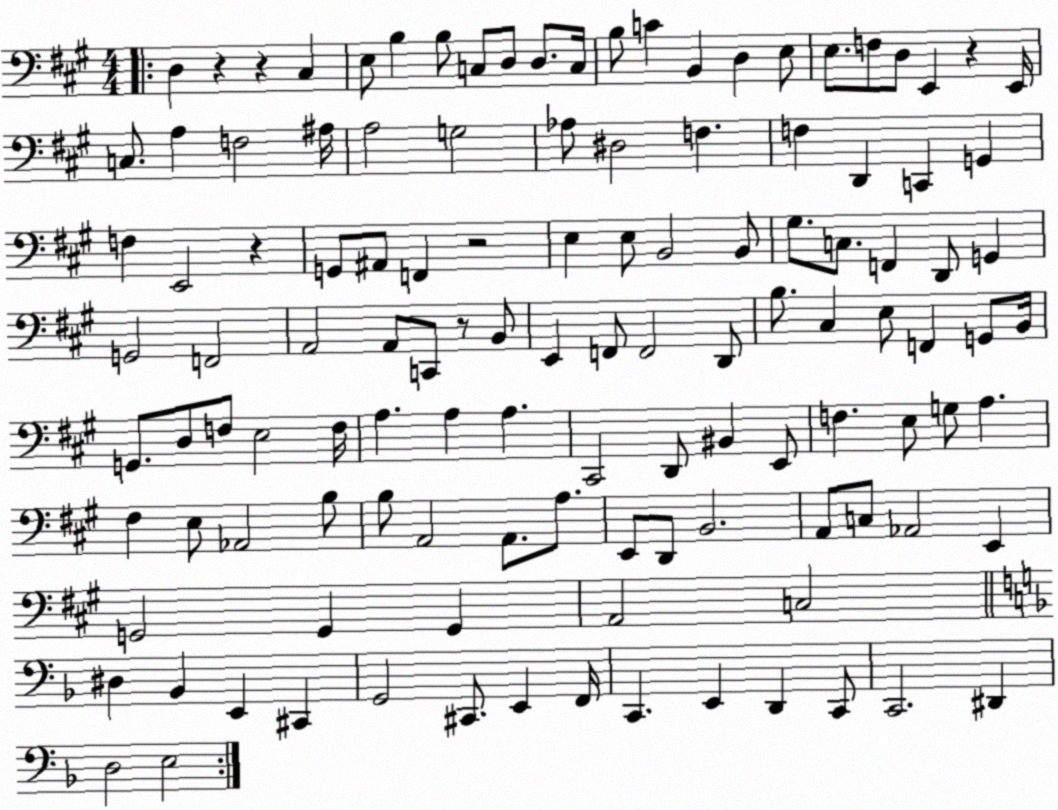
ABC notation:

X:1
T:
M:4/4
L:1/8
K:A clef=bass
|: D,2 z2 z2 C,2 | E, B,2 B, =C, D, D,3/2 =C,/2 | B, =C2 B,,2 D,2 E, | E,3/2 =F, D, E,,2 z2 E,,/2 |
=C,3/2 A,2 =F,4 ^A,/2 | A,4 =G,4 | _A, ^D,4 =F,3 | =F,2 D,,2 =C,,2 =G,,2 |
=F,2 E,,4 z2 | =G,, ^A,, =F,,2 z4 | E,2 E, B,,4 B,, | G,3/2 =C,3/2 =F,,2 D,, =G,,2 |
=G,,4 =F,,4 | A,,4 A,, =C,, z B,, | E,,2 =F,, =F,,4 D,, | B,3/2 C,2 E, =F,,2 =G,, B,,/2 |
=G,,3/2 D, =F, E,4 =F,/2 | A,3 A,2 A,3 | C,,4 D,, ^B,,2 E,, | =F,3 E, =G, A,3 |
F,2 E, _A,,4 B, | B, A,,4 A,,3/2 A,3/2 | E,, D,, B,,6 | A,, =C, _A,,4 E,,2 |
=G,,4 =G,,2 =G,,2 | A,,4 =C,4 ||
K:F clef=bass
^D,2 B,,2 E,,2 ^C,,2 | G,,4 ^C,,3/2 E,,2 F,,/2 | C,,3 E,,2 D,,2 C,, | C,,6 ^D,,2 |
D,4 E,4 :|